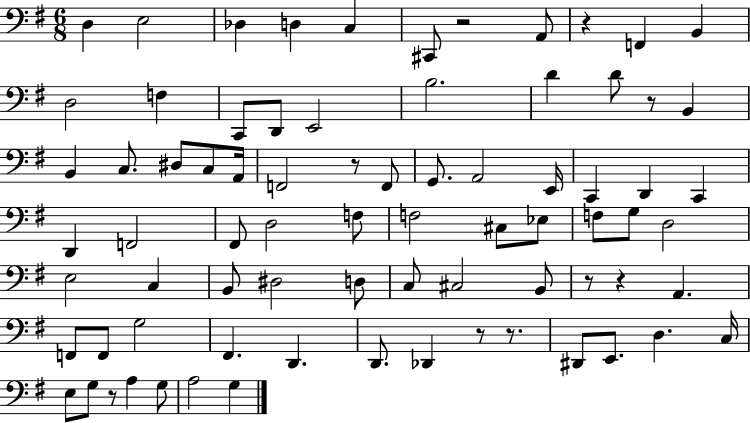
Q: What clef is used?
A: bass